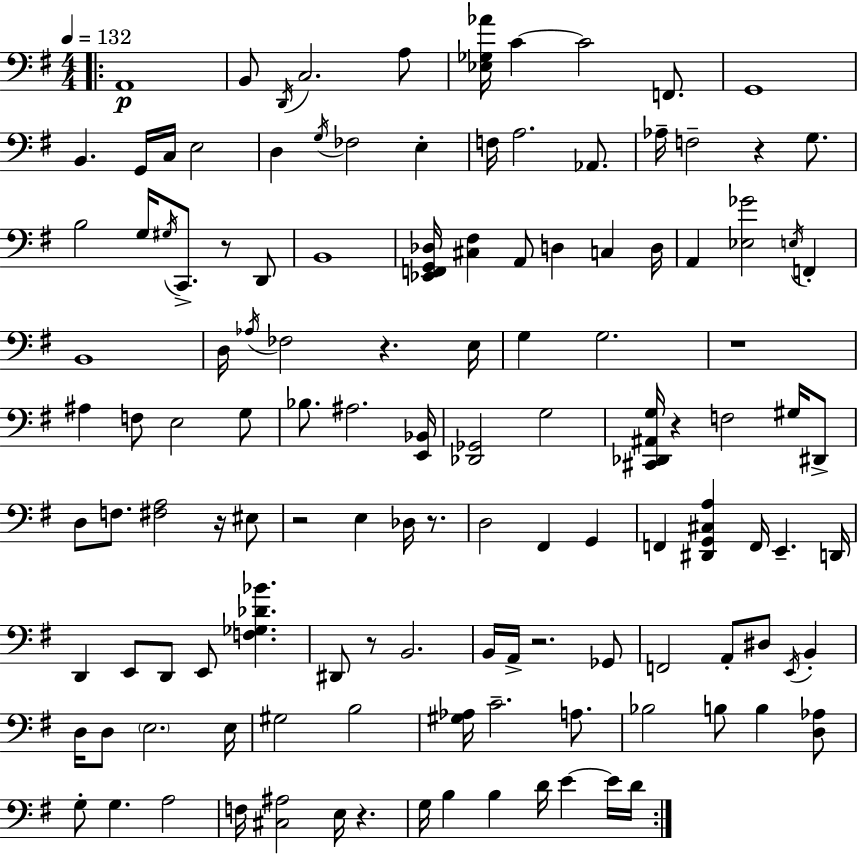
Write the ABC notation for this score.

X:1
T:
M:4/4
L:1/8
Q:1/4=132
K:G clef=bass
|: !p!A,,8 | B,, {/D,,/2} C,6 A, | [_E,_G,_A]/2 C2- C4 =F,,3/2 | G,,8 |
B,,3 G,,/2 C,/2 E,4 | D,2 {/G,/2} _F,4 .E,2 | =F,/2 A,6 _A,,3/2 | !tenuto!_A,/2 !tenuto!=F,4 z2 G,3/2 |
B,4 G,/2 {/^G,/2} !accent!C,,3/2 z D,, | B,,8 | [_E,,=F,,G,,_D,]/2 [^C,^F,]2 A,, =D,2 =C,2 =D,/2 | A,,2 [_E,_G]4 {/=E,/2} .=F,,2 |
B,,8 | D,/2 {/_A,/2} _F,4 z3 E,/2 | G,2 G,6 | z8 |
^A,2 =F, E,4 G, | _B,3/2 ^A,6 [E,,_B,,]/2 | [_D,,_G,,]4 =G,4 | [^C,,_D,,^A,,G,]/2 z2 =F,4 ^G,/2 !accent!^D,, |
D, =F,3/2 [^F,A,]4 z/2 ^E, | z4 E,2 _D,/2 z3/2 | D,4 F,,2 G,,2 | =F,,2 [^D,,G,,^C,A,]2 =F,,/2 !tenuto!E,,3 =D,,/2 |
D,,2 E,, D,, E,, [=F,_G,_D_B]3 | ^D,, z B,,6 | B,,/2 !accent!A,,/2 z6 _G,, | =F,,4 .A,, ^D, {/E,,/2} .B,,2 |
D,/2 D, E,6 E,/2 | ^G,4 B,4 | [^G,_A,]/2 !tenuto!C6 =A,3/2 | _B,4 =B, =B,2 [D,_A,] |
.G, G,3 A,4 | =F,/2 [^C,^A,]4 E,/2 z3 | G,/2 B,2 B,2 D/2 E2- E/2 D/2 :|